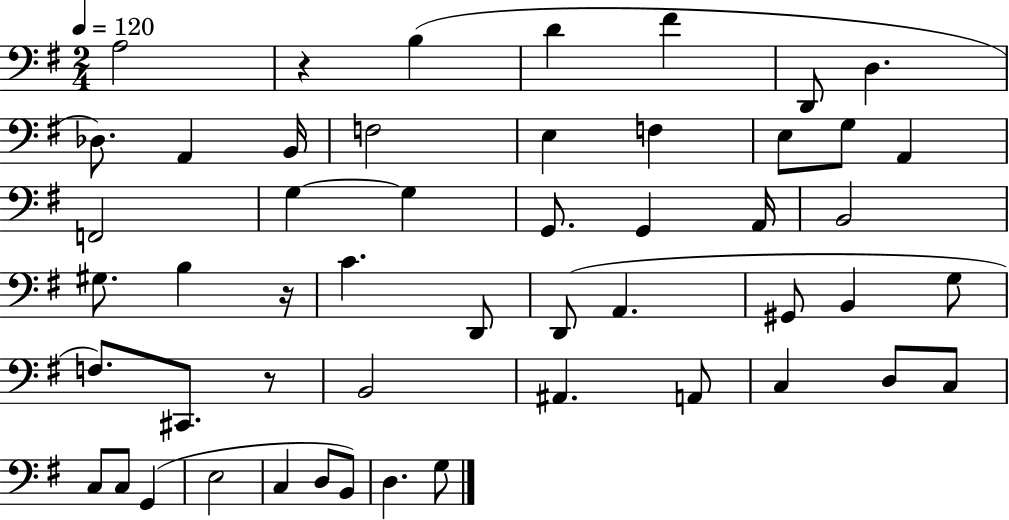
A3/h R/q B3/q D4/q F#4/q D2/e D3/q. Db3/e. A2/q B2/s F3/h E3/q F3/q E3/e G3/e A2/q F2/h G3/q G3/q G2/e. G2/q A2/s B2/h G#3/e. B3/q R/s C4/q. D2/e D2/e A2/q. G#2/e B2/q G3/e F3/e. C#2/e. R/e B2/h A#2/q. A2/e C3/q D3/e C3/e C3/e C3/e G2/q E3/h C3/q D3/e B2/e D3/q. G3/e